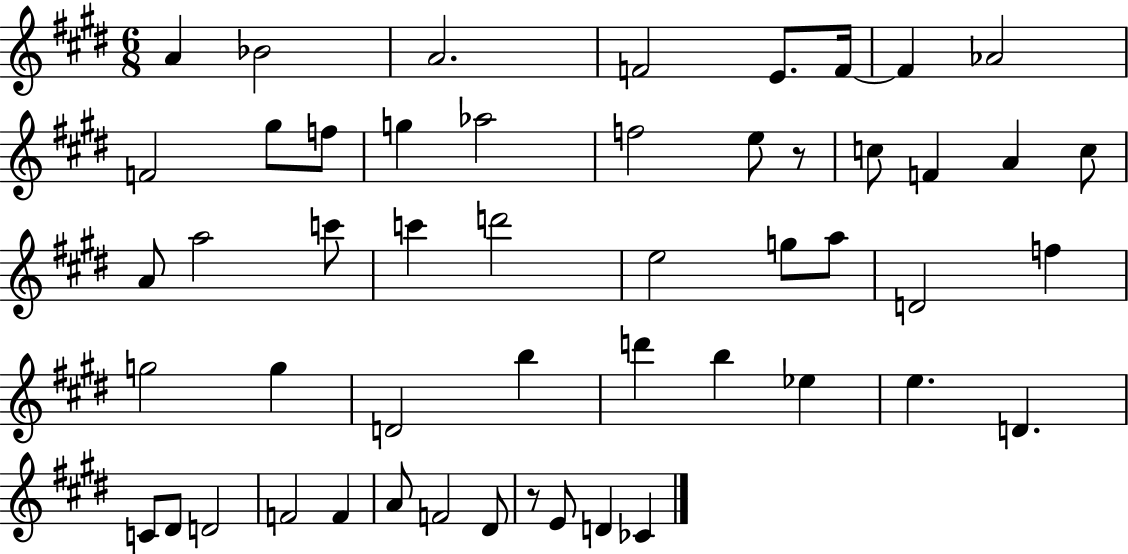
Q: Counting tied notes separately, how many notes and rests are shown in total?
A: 51